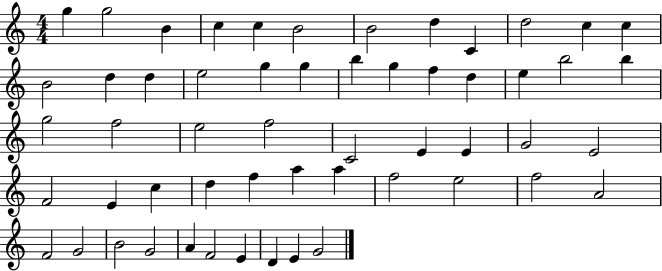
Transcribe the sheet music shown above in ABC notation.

X:1
T:
M:4/4
L:1/8
K:C
g2 g4 B2 | c2 c2 B4 | B4 d2 C2 | d4 c2 c2 |
B4 d2 d2 | e4 g2 g2 | b2 g2 f2 d2 | e2 b4 b2 |
g4 f4 | e4 f4 | C4 E2 E2 | G4 E4 |
F4 E2 c2 | d2 f2 a2 a2 | f4 e4 | f4 A4 |
F4 G4 | B4 G4 | A2 F4 E2 | D2 E2 G4 |]